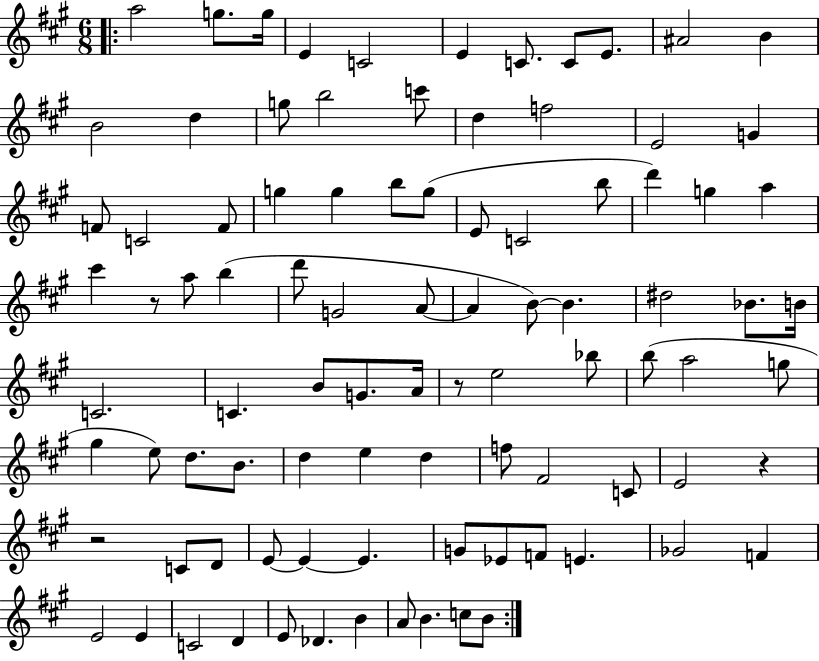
{
  \clef treble
  \numericTimeSignature
  \time 6/8
  \key a \major
  \repeat volta 2 { \bar ".|:" a''2 g''8. g''16 | e'4 c'2 | e'4 c'8. c'8 e'8. | ais'2 b'4 | \break b'2 d''4 | g''8 b''2 c'''8 | d''4 f''2 | e'2 g'4 | \break f'8 c'2 f'8 | g''4 g''4 b''8 g''8( | e'8 c'2 b''8 | d'''4) g''4 a''4 | \break cis'''4 r8 a''8 b''4( | d'''8 g'2 a'8~ | a'4 b'8~) b'4. | dis''2 bes'8. b'16 | \break c'2. | c'4. b'8 g'8. a'16 | r8 e''2 bes''8 | b''8( a''2 g''8 | \break gis''4 e''8) d''8. b'8. | d''4 e''4 d''4 | f''8 fis'2 c'8 | e'2 r4 | \break r2 c'8 d'8 | e'8~ e'4~ e'4. | g'8 ees'8 f'8 e'4. | ges'2 f'4 | \break e'2 e'4 | c'2 d'4 | e'8 des'4. b'4 | a'8 b'4. c''8 b'8 | \break }
}